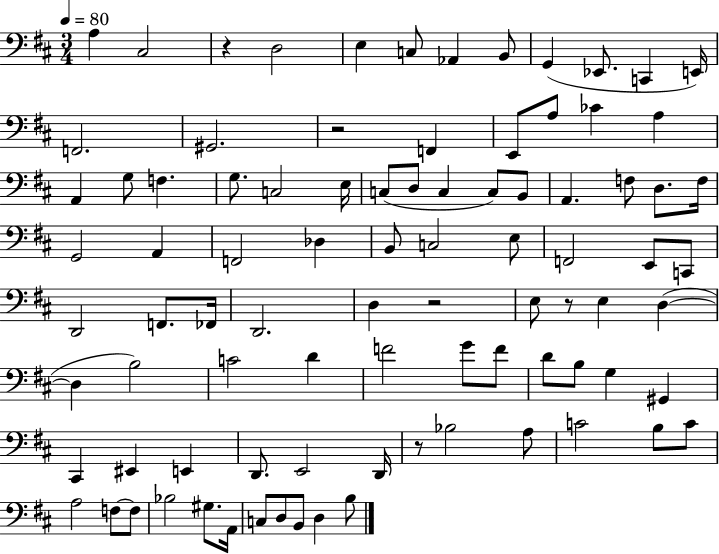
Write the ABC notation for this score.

X:1
T:
M:3/4
L:1/8
Q:1/4=80
K:D clef=bass
A,2 C,4 | z2 D,4 | E,2 =C, _A,,2 B,, | (G,,2 _E,,3/2 =C,,2 =E,,/2) |
=F,,6 | ^G,,6 | z4 =F,,2 | E,, A, _C2 A,2 |
A,,2 G, =F,3 | G,3/2 =C,4 E,/2 | (=C, D, =C,2 =C,) B,, | A,,3 =F, D,3/2 =F,/2 |
G,,4 A,,2 | =F,,4 _D,2 | B,, =C,4 E, | =F,,4 E,, =C,, |
D,,4 =F,,3/2 _F,,/2 | D,,6 | D,2 z4 | E, z E,2 (D,2- |
D,2 B,4) | =C4 D2 | =F4 G =F | D B, G,2 ^G,,2 |
C,,2 ^E,,2 =E,,2 | D,,3/2 E,,4 D,,/2 | z _B,4 A, | =C4 B, =C |
A,4 =F,- =F, | _B,4 ^G,3/2 A,,/2 | =C, D, B,, D,2 B, |]